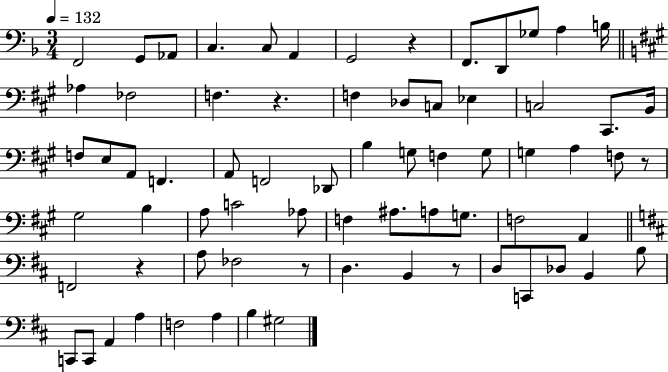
{
  \clef bass
  \numericTimeSignature
  \time 3/4
  \key f \major
  \tempo 4 = 132
  f,2 g,8 aes,8 | c4. c8 a,4 | g,2 r4 | f,8. d,8 ges8 a4 b16 | \break \bar "||" \break \key a \major aes4 fes2 | f4. r4. | f4 des8 c8 ees4 | c2 cis,8. b,16 | \break f8 e8 a,8 f,4. | a,8 f,2 des,8 | b4 g8 f4 g8 | g4 a4 f8 r8 | \break gis2 b4 | a8 c'2 aes8 | f4 ais8. a8 g8. | f2 a,4 | \break \bar "||" \break \key d \major f,2 r4 | a8 fes2 r8 | d4. b,4 r8 | d8 c,8 des8 b,4 b8 | \break c,8 c,8 a,4 a4 | f2 a4 | b4 gis2 | \bar "|."
}